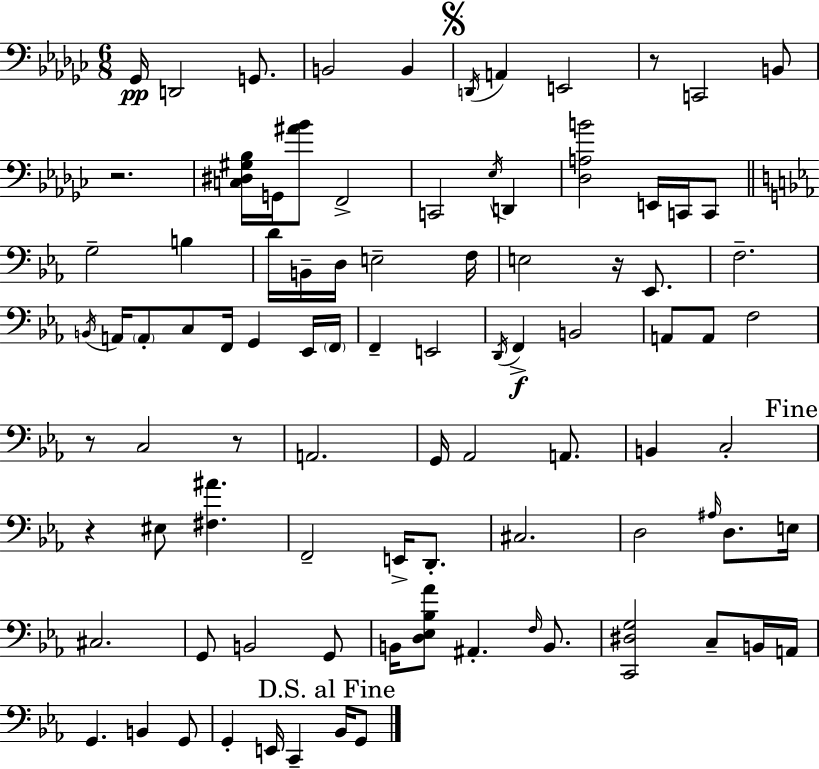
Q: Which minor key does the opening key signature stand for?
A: Eb minor